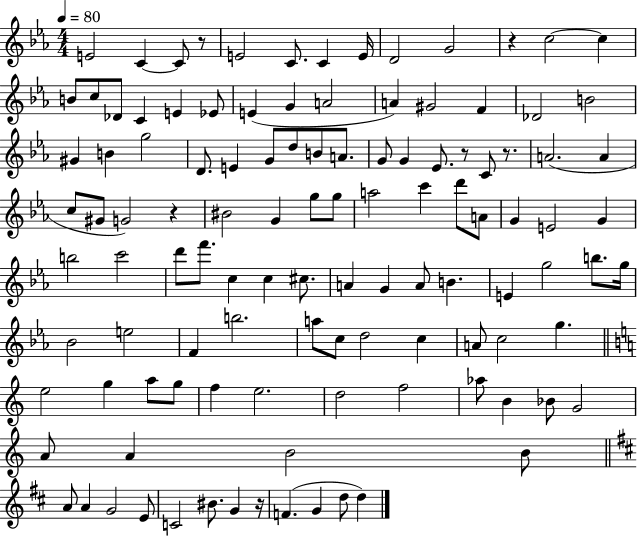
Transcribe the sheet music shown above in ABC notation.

X:1
T:
M:4/4
L:1/8
Q:1/4=80
K:Eb
=E4 C2- C z | =E4 C3/2 C2 =E/2 | D4 G4 | z2 c4- c2 |
=B c _D C2 =E2 _E | (=E2 G2 =A4 | =A2) ^G4 F2 | _D4 =B4 |
^G2 =B2 =g4 | D3/2 =E2 G d =B =A3/2 | G G2 E3/2 z C z3/2 | (=A6 =A2 |
c ^G =G4) z2 | ^B4 G2 g g | =a4 c'2 d' =A | G2 =E4 G2 |
=b4 c'4 | d' f'3/2 c2 c2 ^c3/2 | =A2 G2 =A =B3 | =E2 g4 =b3/2 g/2 |
B4 =e4 | F2 =b6 | =a c d4 c2 | =A c4 g3 ||
K:C
e4 g2 a g | f2 e6 | d4 f4 | _a B2 _B G4 |
A A2 B4 B ||
K:D
A A2 G4 E | =C4 ^B3/2 G2 z/2 | (=F3 G2 d d2) |]